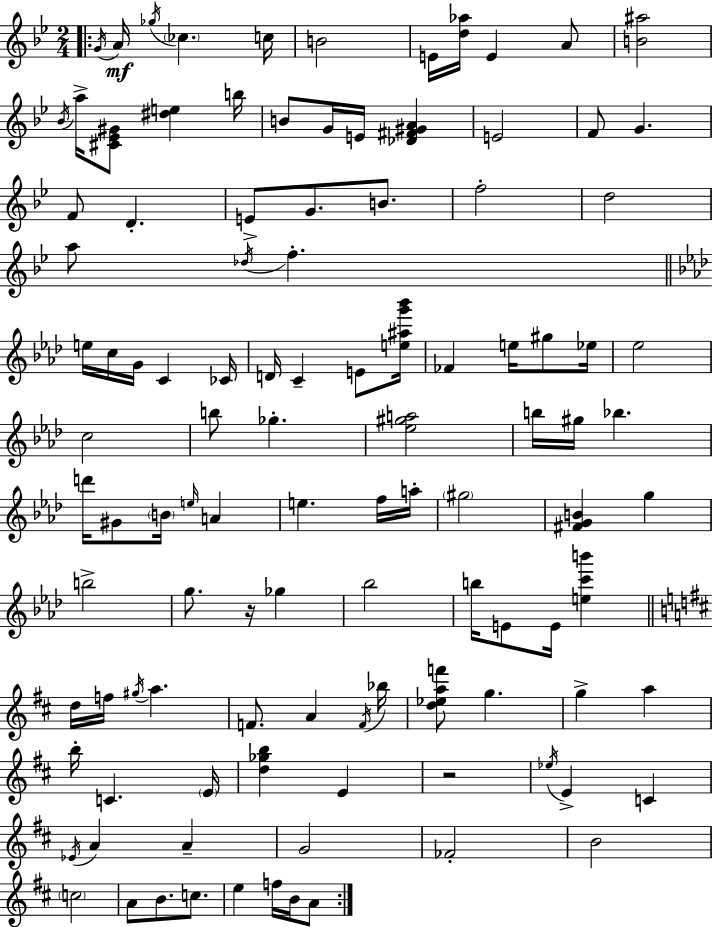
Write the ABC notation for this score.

X:1
T:
M:2/4
L:1/8
K:Bb
|: {/G/2} !mf!A/2 {/_g/2} _c3 =c/2 | =B4 | =E/2 [d_a]/2 =E2 =A | [=B^a]4 |
{/B/2} !accent!a/2 [^CE^G] [^d=e]2 =b/2 | =B G/2 =E/2 [_D^F^GA]2 | =E4 | F G3 |
F .D3 | !accent!=E G3/2 =B3/2 | .f4 | d4 |
a {/_d/2} .f3 ||
K:Fm
=e/2 c/2 G/2 C2 _C/2 | =D/2 !tenuto!C2 =E [=e^ag'b']/2 | _F2 =e/2 ^g _e/2 | e4 |
c4 | =b ._g3 | [e^g=a]4 | =b/2 ^g/2 _b3 |
=d'/2 ^G =B/2 {=e/2} =A2 | =e3 f/2 .=a/2 | ^g4 | [^FG=B]2 g2 |
!accent!=b4 | g3/2 z/2 _g2 | b4 | =b/2 =E =E/2 [=ec'=b']2 ||
K:D
d/2 =f/2 {/^g/2} a3 | =F3/2 A2 {/=F/2} _b/2 | [d_ea=f'] g3 | !accent!g2 a2 |
.b/2 =C3 E/2 | [d_gb]2 E2 | z4 | {/_e/2} !accent!=E2 =C2 |
{/_E/2} A2 !tenuto!A2 | G4 | ._F4 | B4 |
=c4 | A B3/2 =c3/2 | e2 =f/2 B/2 A :|